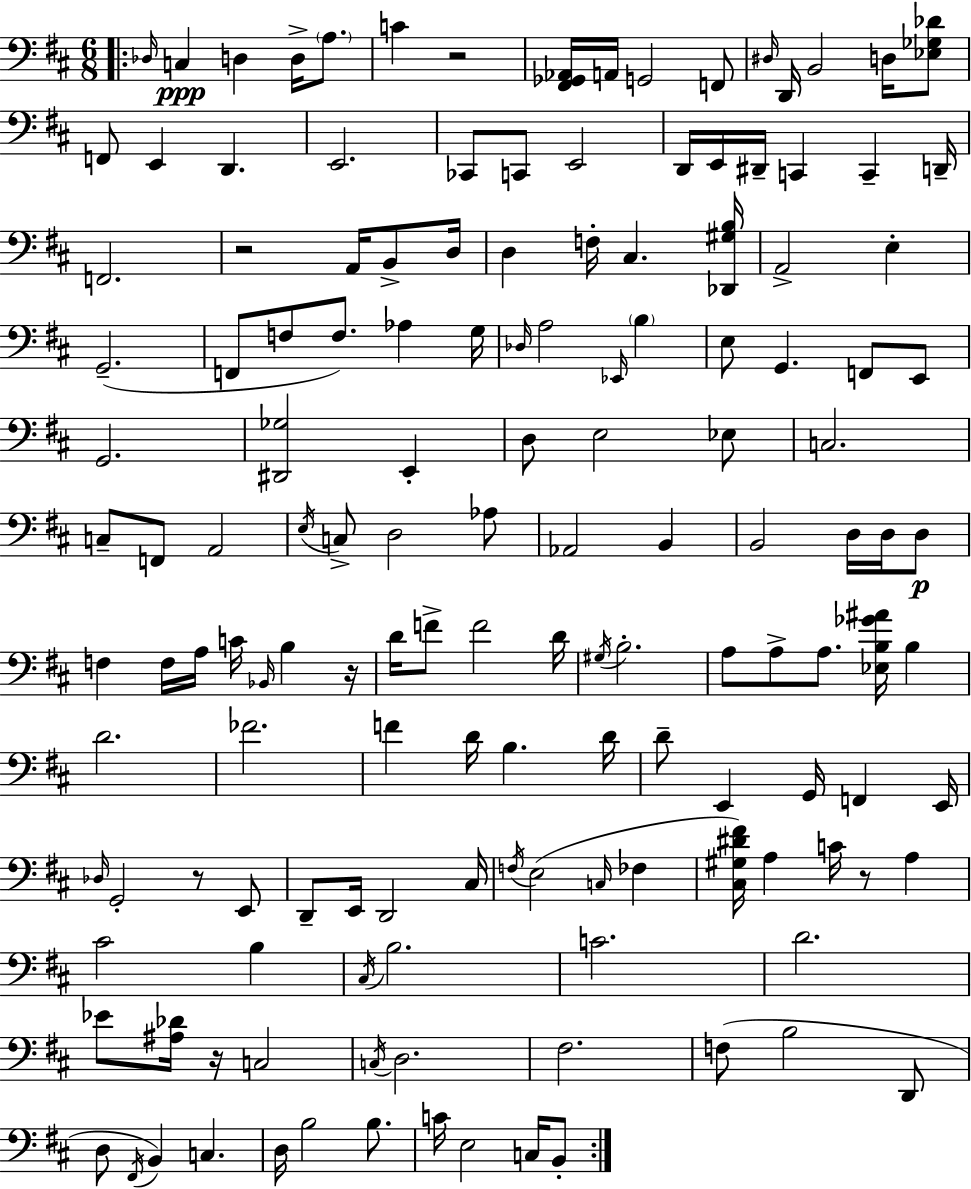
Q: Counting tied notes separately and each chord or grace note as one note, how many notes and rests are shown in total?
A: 147